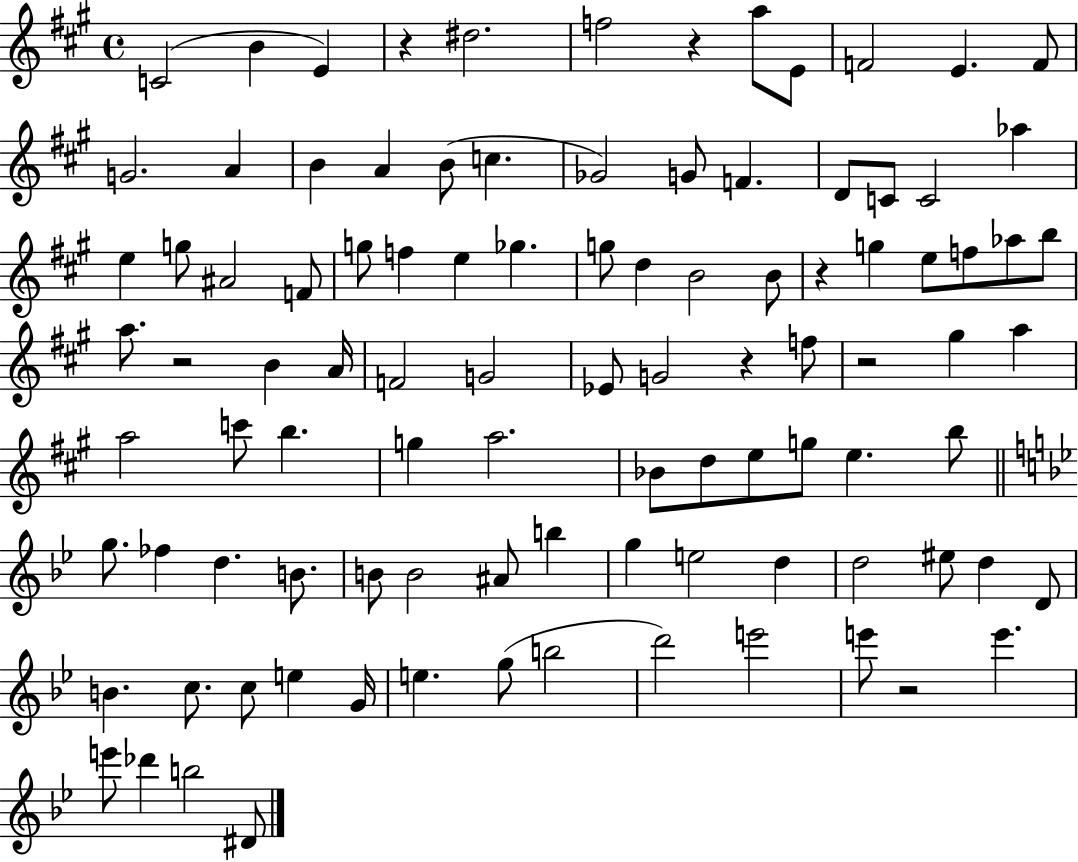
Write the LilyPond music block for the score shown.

{
  \clef treble
  \time 4/4
  \defaultTimeSignature
  \key a \major
  c'2( b'4 e'4) | r4 dis''2. | f''2 r4 a''8 e'8 | f'2 e'4. f'8 | \break g'2. a'4 | b'4 a'4 b'8( c''4. | ges'2) g'8 f'4. | d'8 c'8 c'2 aes''4 | \break e''4 g''8 ais'2 f'8 | g''8 f''4 e''4 ges''4. | g''8 d''4 b'2 b'8 | r4 g''4 e''8 f''8 aes''8 b''8 | \break a''8. r2 b'4 a'16 | f'2 g'2 | ees'8 g'2 r4 f''8 | r2 gis''4 a''4 | \break a''2 c'''8 b''4. | g''4 a''2. | bes'8 d''8 e''8 g''8 e''4. b''8 | \bar "||" \break \key g \minor g''8. fes''4 d''4. b'8. | b'8 b'2 ais'8 b''4 | g''4 e''2 d''4 | d''2 eis''8 d''4 d'8 | \break b'4. c''8. c''8 e''4 g'16 | e''4. g''8( b''2 | d'''2) e'''2 | e'''8 r2 e'''4. | \break e'''8 des'''4 b''2 dis'8 | \bar "|."
}